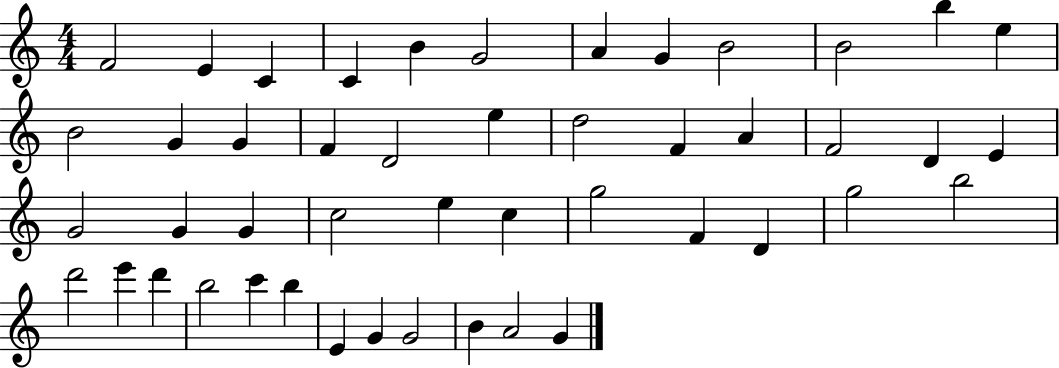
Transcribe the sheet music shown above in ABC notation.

X:1
T:
M:4/4
L:1/8
K:C
F4 E2 C2 | C2 B2 G4 | A2 G2 B4 | B4 b2 e2 |
B4 G2 G2 | F2 D4 e2 | d4 F2 A2 | F4 D2 E2 |
G4 G2 G2 | c4 e2 c2 | g4 F2 D2 | g4 b4 |
d'4 e'2 d'2 | b4 c'2 b2 | E2 G2 G4 | B2 A4 G2 |]